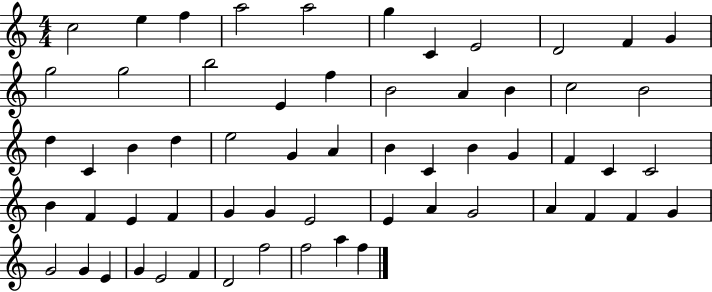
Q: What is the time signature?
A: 4/4